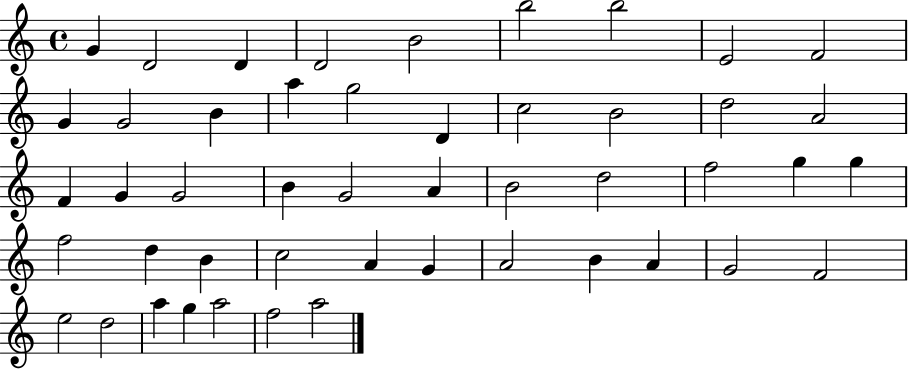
{
  \clef treble
  \time 4/4
  \defaultTimeSignature
  \key c \major
  g'4 d'2 d'4 | d'2 b'2 | b''2 b''2 | e'2 f'2 | \break g'4 g'2 b'4 | a''4 g''2 d'4 | c''2 b'2 | d''2 a'2 | \break f'4 g'4 g'2 | b'4 g'2 a'4 | b'2 d''2 | f''2 g''4 g''4 | \break f''2 d''4 b'4 | c''2 a'4 g'4 | a'2 b'4 a'4 | g'2 f'2 | \break e''2 d''2 | a''4 g''4 a''2 | f''2 a''2 | \bar "|."
}